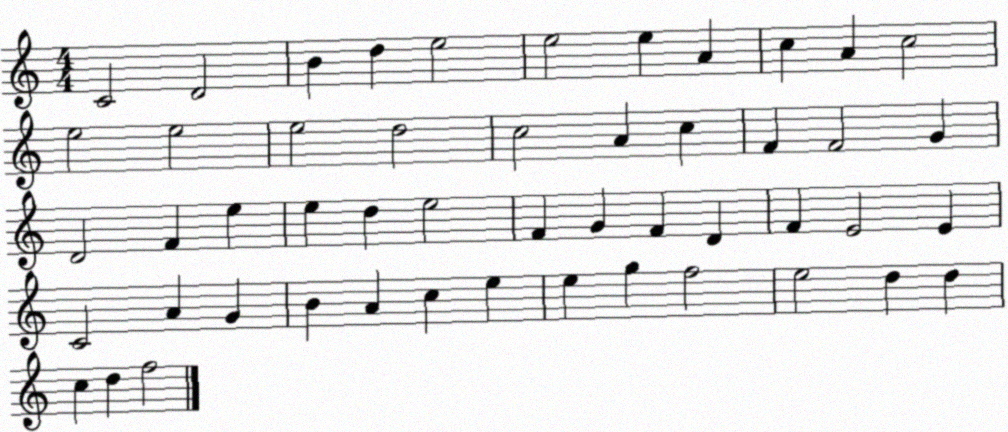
X:1
T:
M:4/4
L:1/8
K:C
C4 D4 | B2 d2 e4 | e4 e2 A2 | c2 A2 c4 |
e4 e4 | e4 d4 | c4 A2 c2 | F2 F4 G2 |
D4 F2 e2 | e2 d2 e4 | F2 G2 F2 D2 | F2 E4 E2 |
C4 A2 G2 | B2 A2 c2 e2 | e2 g2 f4 | e4 d2 d2 |
c2 d2 f4 |]